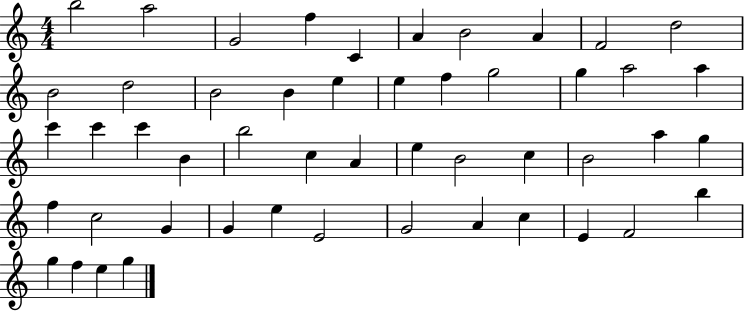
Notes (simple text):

B5/h A5/h G4/h F5/q C4/q A4/q B4/h A4/q F4/h D5/h B4/h D5/h B4/h B4/q E5/q E5/q F5/q G5/h G5/q A5/h A5/q C6/q C6/q C6/q B4/q B5/h C5/q A4/q E5/q B4/h C5/q B4/h A5/q G5/q F5/q C5/h G4/q G4/q E5/q E4/h G4/h A4/q C5/q E4/q F4/h B5/q G5/q F5/q E5/q G5/q